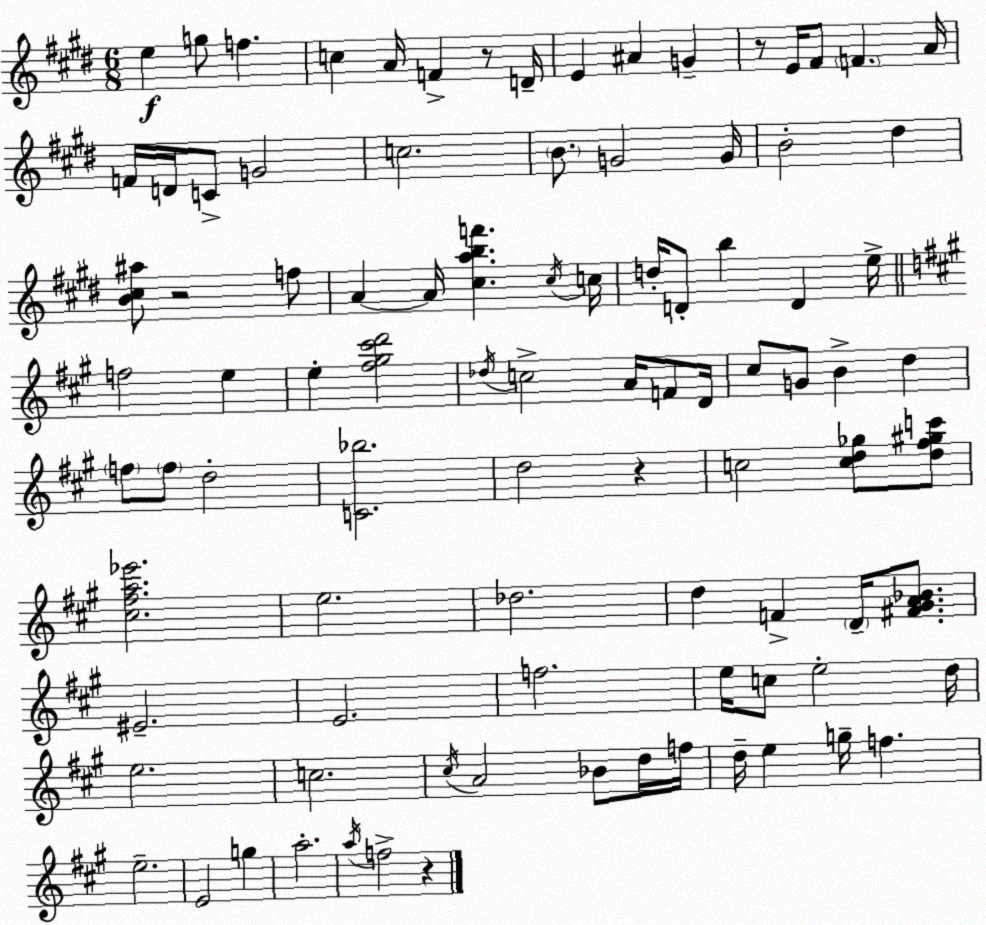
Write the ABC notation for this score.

X:1
T:
M:6/8
L:1/8
K:E
!f!e2 =g =f3 | =c2 A/2 !accent!=F2 z !tenuto!=D/2 | E2 ^A2 !tenuto!=G2 | z E/2 F =F3 A/2 |
=F/2 =D/2 !accent!=C =G4 | =c6 | B3/2 =G4 =G/2 | .B4 d2 |
[Bc^a] z4 =f | A2- A/2 [cab=f']3 {/c/2} =c/2 | .=d/2 .=D b2 =D2 !accent!e/2 ||
K:A
=f4 e2 | .e2 [fgc'd']4 | {/_d/2} !accent!=c4 A/2 =F =D/2 | c =G !accent!B2 d2 |
=f =f .d4 | [=C_b]6 | d4 z2 | =c4 [=cd_g] [df^g=c'] |
[cfa_e']6 | e6 | _d6 | d2 !accent!=F2 !tenuto!D/2 [^FGA_B]3/2 |
!tenuto!^E6 | E6 | =f6 | e/2 =c .e4 d/2 |
e6 | =c6 | {/c/2} A4 _B d/2 =f/2 | !tenuto!d/2 e2 !tenuto!=g/2 =f3 |
!tenuto!e6 | E4 =g2 | .a6 | {/a/2} !accent!=f4 z2 |]